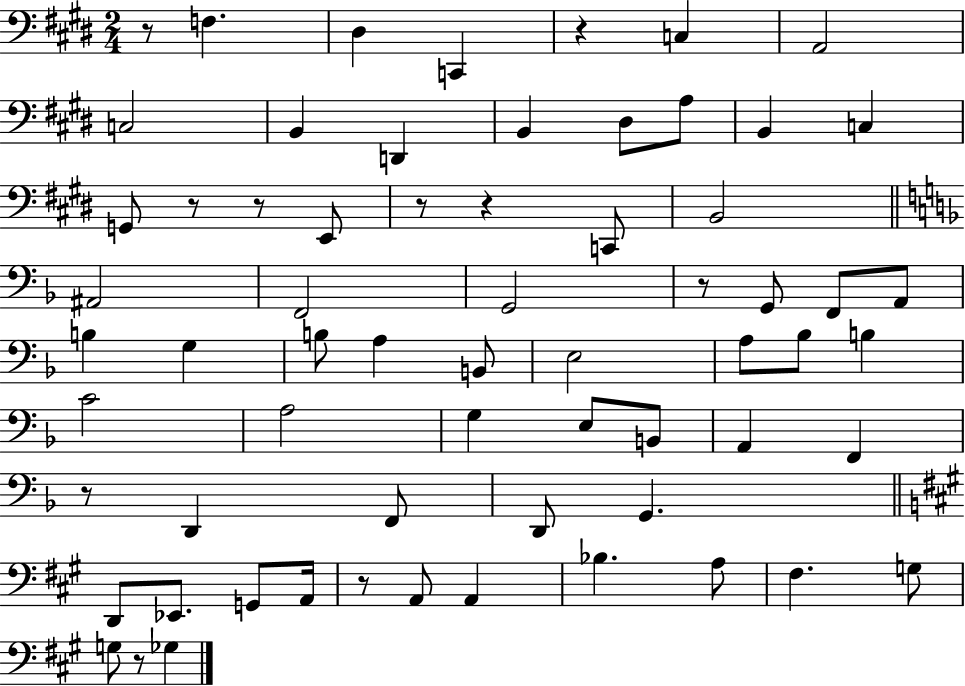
{
  \clef bass
  \numericTimeSignature
  \time 2/4
  \key e \major
  r8 f4. | dis4 c,4 | r4 c4 | a,2 | \break c2 | b,4 d,4 | b,4 dis8 a8 | b,4 c4 | \break g,8 r8 r8 e,8 | r8 r4 c,8 | b,2 | \bar "||" \break \key f \major ais,2 | f,2 | g,2 | r8 g,8 f,8 a,8 | \break b4 g4 | b8 a4 b,8 | e2 | a8 bes8 b4 | \break c'2 | a2 | g4 e8 b,8 | a,4 f,4 | \break r8 d,4 f,8 | d,8 g,4. | \bar "||" \break \key a \major d,8 ees,8. g,8 a,16 | r8 a,8 a,4 | bes4. a8 | fis4. g8 | \break g8 r8 ges4 | \bar "|."
}